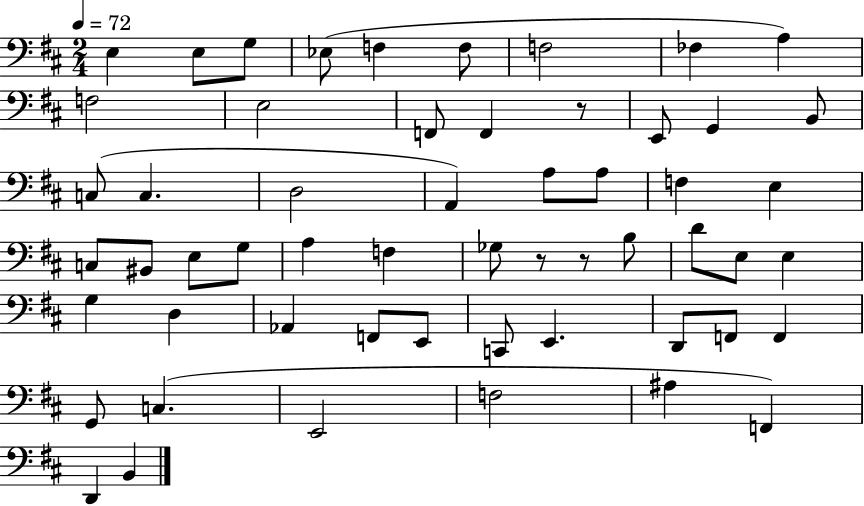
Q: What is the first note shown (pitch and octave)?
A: E3